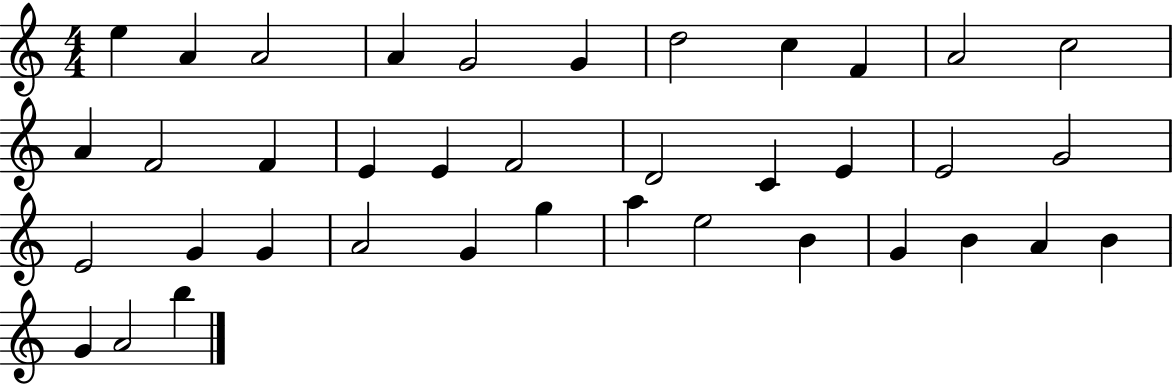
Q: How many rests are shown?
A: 0